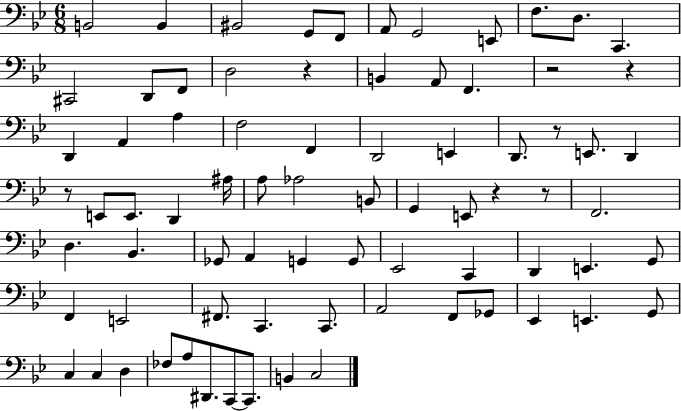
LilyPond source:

{
  \clef bass
  \numericTimeSignature
  \time 6/8
  \key bes \major
  b,2 b,4 | bis,2 g,8 f,8 | a,8 g,2 e,8 | f8. d8. c,4. | \break cis,2 d,8 f,8 | d2 r4 | b,4 a,8 f,4. | r2 r4 | \break d,4 a,4 a4 | f2 f,4 | d,2 e,4 | d,8. r8 e,8. d,4 | \break r8 e,8 e,8. d,4 ais16 | a8 aes2 b,8 | g,4 e,8 r4 r8 | f,2. | \break d4. bes,4. | ges,8 a,4 g,4 g,8 | ees,2 c,4 | d,4 e,4. g,8 | \break f,4 e,2 | fis,8. c,4. c,8. | a,2 f,8 ges,8 | ees,4 e,4. g,8 | \break c4 c4 d4 | fes8 a8 dis,8. c,8~ c,8. | b,4 c2 | \bar "|."
}